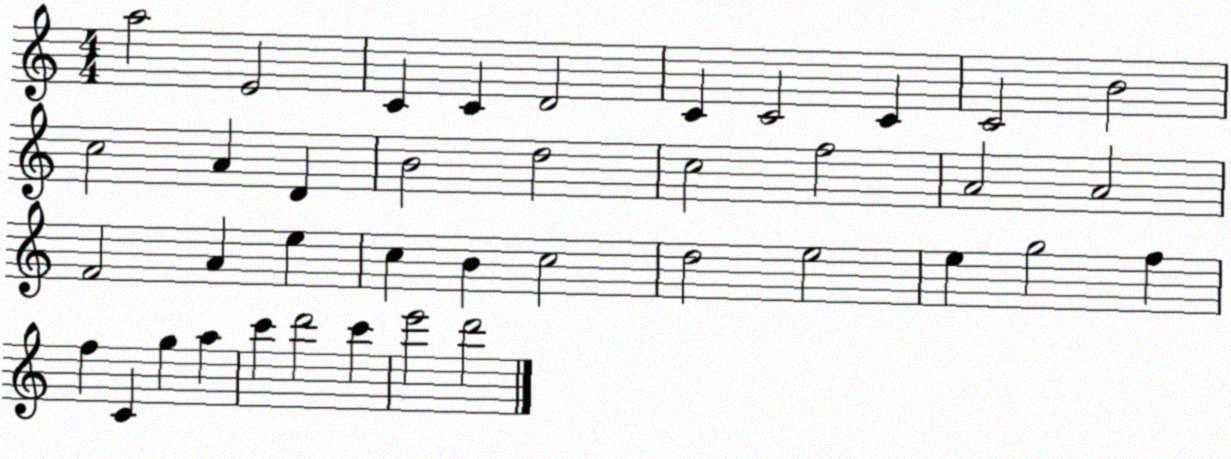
X:1
T:
M:4/4
L:1/8
K:C
a4 E4 | C2 C2 D4 | C2 C4 C2 | C4 B4 |
c4 A2 D2 | B4 d4 | c4 f4 | A4 A4 |
F4 A2 e2 | c2 B2 c4 | d4 e4 | e2 g4 f2 |
f2 C2 g2 a2 | c'2 d'4 c'2 | e'4 d'4 |]